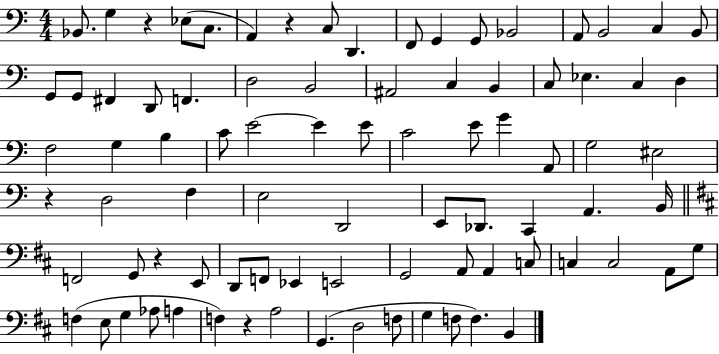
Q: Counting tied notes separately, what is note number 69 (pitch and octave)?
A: G3